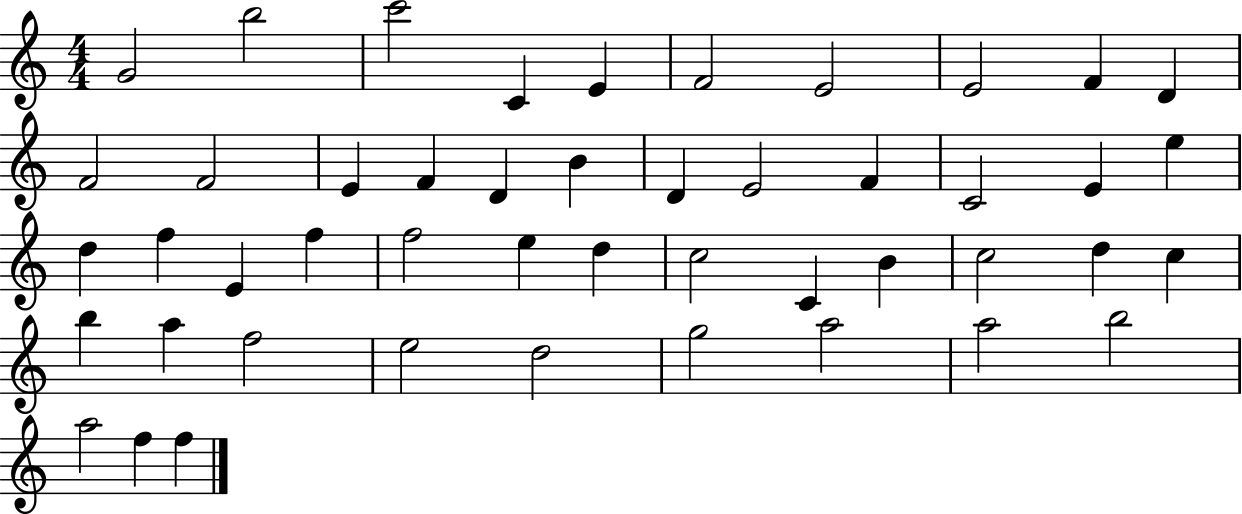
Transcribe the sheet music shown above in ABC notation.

X:1
T:
M:4/4
L:1/8
K:C
G4 b4 | c'4 C2 E2 | F4 E4 | E4 F2 D2 |
F4 F4 | E2 F2 D2 B2 | D2 E4 F2 | C4 E2 e2 |
d2 f2 E2 f2 | f4 e2 d2 | c4 C2 B2 | c4 d2 c2 |
b2 a2 f4 | e4 d4 | g4 a4 | a4 b4 |
a4 f2 f2 |]